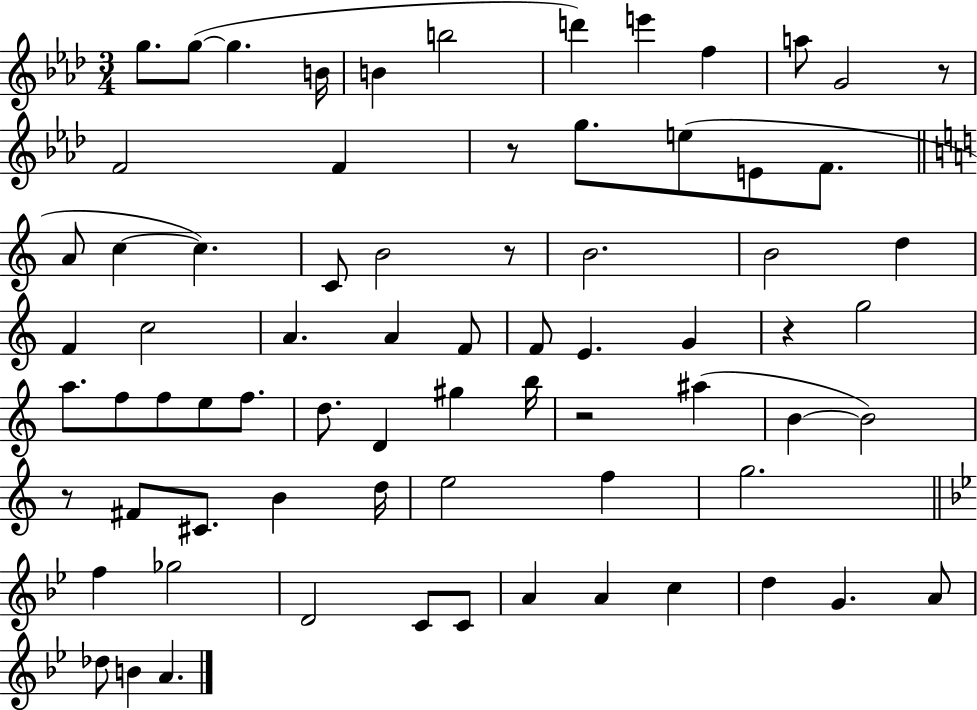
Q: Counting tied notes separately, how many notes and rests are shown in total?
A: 73